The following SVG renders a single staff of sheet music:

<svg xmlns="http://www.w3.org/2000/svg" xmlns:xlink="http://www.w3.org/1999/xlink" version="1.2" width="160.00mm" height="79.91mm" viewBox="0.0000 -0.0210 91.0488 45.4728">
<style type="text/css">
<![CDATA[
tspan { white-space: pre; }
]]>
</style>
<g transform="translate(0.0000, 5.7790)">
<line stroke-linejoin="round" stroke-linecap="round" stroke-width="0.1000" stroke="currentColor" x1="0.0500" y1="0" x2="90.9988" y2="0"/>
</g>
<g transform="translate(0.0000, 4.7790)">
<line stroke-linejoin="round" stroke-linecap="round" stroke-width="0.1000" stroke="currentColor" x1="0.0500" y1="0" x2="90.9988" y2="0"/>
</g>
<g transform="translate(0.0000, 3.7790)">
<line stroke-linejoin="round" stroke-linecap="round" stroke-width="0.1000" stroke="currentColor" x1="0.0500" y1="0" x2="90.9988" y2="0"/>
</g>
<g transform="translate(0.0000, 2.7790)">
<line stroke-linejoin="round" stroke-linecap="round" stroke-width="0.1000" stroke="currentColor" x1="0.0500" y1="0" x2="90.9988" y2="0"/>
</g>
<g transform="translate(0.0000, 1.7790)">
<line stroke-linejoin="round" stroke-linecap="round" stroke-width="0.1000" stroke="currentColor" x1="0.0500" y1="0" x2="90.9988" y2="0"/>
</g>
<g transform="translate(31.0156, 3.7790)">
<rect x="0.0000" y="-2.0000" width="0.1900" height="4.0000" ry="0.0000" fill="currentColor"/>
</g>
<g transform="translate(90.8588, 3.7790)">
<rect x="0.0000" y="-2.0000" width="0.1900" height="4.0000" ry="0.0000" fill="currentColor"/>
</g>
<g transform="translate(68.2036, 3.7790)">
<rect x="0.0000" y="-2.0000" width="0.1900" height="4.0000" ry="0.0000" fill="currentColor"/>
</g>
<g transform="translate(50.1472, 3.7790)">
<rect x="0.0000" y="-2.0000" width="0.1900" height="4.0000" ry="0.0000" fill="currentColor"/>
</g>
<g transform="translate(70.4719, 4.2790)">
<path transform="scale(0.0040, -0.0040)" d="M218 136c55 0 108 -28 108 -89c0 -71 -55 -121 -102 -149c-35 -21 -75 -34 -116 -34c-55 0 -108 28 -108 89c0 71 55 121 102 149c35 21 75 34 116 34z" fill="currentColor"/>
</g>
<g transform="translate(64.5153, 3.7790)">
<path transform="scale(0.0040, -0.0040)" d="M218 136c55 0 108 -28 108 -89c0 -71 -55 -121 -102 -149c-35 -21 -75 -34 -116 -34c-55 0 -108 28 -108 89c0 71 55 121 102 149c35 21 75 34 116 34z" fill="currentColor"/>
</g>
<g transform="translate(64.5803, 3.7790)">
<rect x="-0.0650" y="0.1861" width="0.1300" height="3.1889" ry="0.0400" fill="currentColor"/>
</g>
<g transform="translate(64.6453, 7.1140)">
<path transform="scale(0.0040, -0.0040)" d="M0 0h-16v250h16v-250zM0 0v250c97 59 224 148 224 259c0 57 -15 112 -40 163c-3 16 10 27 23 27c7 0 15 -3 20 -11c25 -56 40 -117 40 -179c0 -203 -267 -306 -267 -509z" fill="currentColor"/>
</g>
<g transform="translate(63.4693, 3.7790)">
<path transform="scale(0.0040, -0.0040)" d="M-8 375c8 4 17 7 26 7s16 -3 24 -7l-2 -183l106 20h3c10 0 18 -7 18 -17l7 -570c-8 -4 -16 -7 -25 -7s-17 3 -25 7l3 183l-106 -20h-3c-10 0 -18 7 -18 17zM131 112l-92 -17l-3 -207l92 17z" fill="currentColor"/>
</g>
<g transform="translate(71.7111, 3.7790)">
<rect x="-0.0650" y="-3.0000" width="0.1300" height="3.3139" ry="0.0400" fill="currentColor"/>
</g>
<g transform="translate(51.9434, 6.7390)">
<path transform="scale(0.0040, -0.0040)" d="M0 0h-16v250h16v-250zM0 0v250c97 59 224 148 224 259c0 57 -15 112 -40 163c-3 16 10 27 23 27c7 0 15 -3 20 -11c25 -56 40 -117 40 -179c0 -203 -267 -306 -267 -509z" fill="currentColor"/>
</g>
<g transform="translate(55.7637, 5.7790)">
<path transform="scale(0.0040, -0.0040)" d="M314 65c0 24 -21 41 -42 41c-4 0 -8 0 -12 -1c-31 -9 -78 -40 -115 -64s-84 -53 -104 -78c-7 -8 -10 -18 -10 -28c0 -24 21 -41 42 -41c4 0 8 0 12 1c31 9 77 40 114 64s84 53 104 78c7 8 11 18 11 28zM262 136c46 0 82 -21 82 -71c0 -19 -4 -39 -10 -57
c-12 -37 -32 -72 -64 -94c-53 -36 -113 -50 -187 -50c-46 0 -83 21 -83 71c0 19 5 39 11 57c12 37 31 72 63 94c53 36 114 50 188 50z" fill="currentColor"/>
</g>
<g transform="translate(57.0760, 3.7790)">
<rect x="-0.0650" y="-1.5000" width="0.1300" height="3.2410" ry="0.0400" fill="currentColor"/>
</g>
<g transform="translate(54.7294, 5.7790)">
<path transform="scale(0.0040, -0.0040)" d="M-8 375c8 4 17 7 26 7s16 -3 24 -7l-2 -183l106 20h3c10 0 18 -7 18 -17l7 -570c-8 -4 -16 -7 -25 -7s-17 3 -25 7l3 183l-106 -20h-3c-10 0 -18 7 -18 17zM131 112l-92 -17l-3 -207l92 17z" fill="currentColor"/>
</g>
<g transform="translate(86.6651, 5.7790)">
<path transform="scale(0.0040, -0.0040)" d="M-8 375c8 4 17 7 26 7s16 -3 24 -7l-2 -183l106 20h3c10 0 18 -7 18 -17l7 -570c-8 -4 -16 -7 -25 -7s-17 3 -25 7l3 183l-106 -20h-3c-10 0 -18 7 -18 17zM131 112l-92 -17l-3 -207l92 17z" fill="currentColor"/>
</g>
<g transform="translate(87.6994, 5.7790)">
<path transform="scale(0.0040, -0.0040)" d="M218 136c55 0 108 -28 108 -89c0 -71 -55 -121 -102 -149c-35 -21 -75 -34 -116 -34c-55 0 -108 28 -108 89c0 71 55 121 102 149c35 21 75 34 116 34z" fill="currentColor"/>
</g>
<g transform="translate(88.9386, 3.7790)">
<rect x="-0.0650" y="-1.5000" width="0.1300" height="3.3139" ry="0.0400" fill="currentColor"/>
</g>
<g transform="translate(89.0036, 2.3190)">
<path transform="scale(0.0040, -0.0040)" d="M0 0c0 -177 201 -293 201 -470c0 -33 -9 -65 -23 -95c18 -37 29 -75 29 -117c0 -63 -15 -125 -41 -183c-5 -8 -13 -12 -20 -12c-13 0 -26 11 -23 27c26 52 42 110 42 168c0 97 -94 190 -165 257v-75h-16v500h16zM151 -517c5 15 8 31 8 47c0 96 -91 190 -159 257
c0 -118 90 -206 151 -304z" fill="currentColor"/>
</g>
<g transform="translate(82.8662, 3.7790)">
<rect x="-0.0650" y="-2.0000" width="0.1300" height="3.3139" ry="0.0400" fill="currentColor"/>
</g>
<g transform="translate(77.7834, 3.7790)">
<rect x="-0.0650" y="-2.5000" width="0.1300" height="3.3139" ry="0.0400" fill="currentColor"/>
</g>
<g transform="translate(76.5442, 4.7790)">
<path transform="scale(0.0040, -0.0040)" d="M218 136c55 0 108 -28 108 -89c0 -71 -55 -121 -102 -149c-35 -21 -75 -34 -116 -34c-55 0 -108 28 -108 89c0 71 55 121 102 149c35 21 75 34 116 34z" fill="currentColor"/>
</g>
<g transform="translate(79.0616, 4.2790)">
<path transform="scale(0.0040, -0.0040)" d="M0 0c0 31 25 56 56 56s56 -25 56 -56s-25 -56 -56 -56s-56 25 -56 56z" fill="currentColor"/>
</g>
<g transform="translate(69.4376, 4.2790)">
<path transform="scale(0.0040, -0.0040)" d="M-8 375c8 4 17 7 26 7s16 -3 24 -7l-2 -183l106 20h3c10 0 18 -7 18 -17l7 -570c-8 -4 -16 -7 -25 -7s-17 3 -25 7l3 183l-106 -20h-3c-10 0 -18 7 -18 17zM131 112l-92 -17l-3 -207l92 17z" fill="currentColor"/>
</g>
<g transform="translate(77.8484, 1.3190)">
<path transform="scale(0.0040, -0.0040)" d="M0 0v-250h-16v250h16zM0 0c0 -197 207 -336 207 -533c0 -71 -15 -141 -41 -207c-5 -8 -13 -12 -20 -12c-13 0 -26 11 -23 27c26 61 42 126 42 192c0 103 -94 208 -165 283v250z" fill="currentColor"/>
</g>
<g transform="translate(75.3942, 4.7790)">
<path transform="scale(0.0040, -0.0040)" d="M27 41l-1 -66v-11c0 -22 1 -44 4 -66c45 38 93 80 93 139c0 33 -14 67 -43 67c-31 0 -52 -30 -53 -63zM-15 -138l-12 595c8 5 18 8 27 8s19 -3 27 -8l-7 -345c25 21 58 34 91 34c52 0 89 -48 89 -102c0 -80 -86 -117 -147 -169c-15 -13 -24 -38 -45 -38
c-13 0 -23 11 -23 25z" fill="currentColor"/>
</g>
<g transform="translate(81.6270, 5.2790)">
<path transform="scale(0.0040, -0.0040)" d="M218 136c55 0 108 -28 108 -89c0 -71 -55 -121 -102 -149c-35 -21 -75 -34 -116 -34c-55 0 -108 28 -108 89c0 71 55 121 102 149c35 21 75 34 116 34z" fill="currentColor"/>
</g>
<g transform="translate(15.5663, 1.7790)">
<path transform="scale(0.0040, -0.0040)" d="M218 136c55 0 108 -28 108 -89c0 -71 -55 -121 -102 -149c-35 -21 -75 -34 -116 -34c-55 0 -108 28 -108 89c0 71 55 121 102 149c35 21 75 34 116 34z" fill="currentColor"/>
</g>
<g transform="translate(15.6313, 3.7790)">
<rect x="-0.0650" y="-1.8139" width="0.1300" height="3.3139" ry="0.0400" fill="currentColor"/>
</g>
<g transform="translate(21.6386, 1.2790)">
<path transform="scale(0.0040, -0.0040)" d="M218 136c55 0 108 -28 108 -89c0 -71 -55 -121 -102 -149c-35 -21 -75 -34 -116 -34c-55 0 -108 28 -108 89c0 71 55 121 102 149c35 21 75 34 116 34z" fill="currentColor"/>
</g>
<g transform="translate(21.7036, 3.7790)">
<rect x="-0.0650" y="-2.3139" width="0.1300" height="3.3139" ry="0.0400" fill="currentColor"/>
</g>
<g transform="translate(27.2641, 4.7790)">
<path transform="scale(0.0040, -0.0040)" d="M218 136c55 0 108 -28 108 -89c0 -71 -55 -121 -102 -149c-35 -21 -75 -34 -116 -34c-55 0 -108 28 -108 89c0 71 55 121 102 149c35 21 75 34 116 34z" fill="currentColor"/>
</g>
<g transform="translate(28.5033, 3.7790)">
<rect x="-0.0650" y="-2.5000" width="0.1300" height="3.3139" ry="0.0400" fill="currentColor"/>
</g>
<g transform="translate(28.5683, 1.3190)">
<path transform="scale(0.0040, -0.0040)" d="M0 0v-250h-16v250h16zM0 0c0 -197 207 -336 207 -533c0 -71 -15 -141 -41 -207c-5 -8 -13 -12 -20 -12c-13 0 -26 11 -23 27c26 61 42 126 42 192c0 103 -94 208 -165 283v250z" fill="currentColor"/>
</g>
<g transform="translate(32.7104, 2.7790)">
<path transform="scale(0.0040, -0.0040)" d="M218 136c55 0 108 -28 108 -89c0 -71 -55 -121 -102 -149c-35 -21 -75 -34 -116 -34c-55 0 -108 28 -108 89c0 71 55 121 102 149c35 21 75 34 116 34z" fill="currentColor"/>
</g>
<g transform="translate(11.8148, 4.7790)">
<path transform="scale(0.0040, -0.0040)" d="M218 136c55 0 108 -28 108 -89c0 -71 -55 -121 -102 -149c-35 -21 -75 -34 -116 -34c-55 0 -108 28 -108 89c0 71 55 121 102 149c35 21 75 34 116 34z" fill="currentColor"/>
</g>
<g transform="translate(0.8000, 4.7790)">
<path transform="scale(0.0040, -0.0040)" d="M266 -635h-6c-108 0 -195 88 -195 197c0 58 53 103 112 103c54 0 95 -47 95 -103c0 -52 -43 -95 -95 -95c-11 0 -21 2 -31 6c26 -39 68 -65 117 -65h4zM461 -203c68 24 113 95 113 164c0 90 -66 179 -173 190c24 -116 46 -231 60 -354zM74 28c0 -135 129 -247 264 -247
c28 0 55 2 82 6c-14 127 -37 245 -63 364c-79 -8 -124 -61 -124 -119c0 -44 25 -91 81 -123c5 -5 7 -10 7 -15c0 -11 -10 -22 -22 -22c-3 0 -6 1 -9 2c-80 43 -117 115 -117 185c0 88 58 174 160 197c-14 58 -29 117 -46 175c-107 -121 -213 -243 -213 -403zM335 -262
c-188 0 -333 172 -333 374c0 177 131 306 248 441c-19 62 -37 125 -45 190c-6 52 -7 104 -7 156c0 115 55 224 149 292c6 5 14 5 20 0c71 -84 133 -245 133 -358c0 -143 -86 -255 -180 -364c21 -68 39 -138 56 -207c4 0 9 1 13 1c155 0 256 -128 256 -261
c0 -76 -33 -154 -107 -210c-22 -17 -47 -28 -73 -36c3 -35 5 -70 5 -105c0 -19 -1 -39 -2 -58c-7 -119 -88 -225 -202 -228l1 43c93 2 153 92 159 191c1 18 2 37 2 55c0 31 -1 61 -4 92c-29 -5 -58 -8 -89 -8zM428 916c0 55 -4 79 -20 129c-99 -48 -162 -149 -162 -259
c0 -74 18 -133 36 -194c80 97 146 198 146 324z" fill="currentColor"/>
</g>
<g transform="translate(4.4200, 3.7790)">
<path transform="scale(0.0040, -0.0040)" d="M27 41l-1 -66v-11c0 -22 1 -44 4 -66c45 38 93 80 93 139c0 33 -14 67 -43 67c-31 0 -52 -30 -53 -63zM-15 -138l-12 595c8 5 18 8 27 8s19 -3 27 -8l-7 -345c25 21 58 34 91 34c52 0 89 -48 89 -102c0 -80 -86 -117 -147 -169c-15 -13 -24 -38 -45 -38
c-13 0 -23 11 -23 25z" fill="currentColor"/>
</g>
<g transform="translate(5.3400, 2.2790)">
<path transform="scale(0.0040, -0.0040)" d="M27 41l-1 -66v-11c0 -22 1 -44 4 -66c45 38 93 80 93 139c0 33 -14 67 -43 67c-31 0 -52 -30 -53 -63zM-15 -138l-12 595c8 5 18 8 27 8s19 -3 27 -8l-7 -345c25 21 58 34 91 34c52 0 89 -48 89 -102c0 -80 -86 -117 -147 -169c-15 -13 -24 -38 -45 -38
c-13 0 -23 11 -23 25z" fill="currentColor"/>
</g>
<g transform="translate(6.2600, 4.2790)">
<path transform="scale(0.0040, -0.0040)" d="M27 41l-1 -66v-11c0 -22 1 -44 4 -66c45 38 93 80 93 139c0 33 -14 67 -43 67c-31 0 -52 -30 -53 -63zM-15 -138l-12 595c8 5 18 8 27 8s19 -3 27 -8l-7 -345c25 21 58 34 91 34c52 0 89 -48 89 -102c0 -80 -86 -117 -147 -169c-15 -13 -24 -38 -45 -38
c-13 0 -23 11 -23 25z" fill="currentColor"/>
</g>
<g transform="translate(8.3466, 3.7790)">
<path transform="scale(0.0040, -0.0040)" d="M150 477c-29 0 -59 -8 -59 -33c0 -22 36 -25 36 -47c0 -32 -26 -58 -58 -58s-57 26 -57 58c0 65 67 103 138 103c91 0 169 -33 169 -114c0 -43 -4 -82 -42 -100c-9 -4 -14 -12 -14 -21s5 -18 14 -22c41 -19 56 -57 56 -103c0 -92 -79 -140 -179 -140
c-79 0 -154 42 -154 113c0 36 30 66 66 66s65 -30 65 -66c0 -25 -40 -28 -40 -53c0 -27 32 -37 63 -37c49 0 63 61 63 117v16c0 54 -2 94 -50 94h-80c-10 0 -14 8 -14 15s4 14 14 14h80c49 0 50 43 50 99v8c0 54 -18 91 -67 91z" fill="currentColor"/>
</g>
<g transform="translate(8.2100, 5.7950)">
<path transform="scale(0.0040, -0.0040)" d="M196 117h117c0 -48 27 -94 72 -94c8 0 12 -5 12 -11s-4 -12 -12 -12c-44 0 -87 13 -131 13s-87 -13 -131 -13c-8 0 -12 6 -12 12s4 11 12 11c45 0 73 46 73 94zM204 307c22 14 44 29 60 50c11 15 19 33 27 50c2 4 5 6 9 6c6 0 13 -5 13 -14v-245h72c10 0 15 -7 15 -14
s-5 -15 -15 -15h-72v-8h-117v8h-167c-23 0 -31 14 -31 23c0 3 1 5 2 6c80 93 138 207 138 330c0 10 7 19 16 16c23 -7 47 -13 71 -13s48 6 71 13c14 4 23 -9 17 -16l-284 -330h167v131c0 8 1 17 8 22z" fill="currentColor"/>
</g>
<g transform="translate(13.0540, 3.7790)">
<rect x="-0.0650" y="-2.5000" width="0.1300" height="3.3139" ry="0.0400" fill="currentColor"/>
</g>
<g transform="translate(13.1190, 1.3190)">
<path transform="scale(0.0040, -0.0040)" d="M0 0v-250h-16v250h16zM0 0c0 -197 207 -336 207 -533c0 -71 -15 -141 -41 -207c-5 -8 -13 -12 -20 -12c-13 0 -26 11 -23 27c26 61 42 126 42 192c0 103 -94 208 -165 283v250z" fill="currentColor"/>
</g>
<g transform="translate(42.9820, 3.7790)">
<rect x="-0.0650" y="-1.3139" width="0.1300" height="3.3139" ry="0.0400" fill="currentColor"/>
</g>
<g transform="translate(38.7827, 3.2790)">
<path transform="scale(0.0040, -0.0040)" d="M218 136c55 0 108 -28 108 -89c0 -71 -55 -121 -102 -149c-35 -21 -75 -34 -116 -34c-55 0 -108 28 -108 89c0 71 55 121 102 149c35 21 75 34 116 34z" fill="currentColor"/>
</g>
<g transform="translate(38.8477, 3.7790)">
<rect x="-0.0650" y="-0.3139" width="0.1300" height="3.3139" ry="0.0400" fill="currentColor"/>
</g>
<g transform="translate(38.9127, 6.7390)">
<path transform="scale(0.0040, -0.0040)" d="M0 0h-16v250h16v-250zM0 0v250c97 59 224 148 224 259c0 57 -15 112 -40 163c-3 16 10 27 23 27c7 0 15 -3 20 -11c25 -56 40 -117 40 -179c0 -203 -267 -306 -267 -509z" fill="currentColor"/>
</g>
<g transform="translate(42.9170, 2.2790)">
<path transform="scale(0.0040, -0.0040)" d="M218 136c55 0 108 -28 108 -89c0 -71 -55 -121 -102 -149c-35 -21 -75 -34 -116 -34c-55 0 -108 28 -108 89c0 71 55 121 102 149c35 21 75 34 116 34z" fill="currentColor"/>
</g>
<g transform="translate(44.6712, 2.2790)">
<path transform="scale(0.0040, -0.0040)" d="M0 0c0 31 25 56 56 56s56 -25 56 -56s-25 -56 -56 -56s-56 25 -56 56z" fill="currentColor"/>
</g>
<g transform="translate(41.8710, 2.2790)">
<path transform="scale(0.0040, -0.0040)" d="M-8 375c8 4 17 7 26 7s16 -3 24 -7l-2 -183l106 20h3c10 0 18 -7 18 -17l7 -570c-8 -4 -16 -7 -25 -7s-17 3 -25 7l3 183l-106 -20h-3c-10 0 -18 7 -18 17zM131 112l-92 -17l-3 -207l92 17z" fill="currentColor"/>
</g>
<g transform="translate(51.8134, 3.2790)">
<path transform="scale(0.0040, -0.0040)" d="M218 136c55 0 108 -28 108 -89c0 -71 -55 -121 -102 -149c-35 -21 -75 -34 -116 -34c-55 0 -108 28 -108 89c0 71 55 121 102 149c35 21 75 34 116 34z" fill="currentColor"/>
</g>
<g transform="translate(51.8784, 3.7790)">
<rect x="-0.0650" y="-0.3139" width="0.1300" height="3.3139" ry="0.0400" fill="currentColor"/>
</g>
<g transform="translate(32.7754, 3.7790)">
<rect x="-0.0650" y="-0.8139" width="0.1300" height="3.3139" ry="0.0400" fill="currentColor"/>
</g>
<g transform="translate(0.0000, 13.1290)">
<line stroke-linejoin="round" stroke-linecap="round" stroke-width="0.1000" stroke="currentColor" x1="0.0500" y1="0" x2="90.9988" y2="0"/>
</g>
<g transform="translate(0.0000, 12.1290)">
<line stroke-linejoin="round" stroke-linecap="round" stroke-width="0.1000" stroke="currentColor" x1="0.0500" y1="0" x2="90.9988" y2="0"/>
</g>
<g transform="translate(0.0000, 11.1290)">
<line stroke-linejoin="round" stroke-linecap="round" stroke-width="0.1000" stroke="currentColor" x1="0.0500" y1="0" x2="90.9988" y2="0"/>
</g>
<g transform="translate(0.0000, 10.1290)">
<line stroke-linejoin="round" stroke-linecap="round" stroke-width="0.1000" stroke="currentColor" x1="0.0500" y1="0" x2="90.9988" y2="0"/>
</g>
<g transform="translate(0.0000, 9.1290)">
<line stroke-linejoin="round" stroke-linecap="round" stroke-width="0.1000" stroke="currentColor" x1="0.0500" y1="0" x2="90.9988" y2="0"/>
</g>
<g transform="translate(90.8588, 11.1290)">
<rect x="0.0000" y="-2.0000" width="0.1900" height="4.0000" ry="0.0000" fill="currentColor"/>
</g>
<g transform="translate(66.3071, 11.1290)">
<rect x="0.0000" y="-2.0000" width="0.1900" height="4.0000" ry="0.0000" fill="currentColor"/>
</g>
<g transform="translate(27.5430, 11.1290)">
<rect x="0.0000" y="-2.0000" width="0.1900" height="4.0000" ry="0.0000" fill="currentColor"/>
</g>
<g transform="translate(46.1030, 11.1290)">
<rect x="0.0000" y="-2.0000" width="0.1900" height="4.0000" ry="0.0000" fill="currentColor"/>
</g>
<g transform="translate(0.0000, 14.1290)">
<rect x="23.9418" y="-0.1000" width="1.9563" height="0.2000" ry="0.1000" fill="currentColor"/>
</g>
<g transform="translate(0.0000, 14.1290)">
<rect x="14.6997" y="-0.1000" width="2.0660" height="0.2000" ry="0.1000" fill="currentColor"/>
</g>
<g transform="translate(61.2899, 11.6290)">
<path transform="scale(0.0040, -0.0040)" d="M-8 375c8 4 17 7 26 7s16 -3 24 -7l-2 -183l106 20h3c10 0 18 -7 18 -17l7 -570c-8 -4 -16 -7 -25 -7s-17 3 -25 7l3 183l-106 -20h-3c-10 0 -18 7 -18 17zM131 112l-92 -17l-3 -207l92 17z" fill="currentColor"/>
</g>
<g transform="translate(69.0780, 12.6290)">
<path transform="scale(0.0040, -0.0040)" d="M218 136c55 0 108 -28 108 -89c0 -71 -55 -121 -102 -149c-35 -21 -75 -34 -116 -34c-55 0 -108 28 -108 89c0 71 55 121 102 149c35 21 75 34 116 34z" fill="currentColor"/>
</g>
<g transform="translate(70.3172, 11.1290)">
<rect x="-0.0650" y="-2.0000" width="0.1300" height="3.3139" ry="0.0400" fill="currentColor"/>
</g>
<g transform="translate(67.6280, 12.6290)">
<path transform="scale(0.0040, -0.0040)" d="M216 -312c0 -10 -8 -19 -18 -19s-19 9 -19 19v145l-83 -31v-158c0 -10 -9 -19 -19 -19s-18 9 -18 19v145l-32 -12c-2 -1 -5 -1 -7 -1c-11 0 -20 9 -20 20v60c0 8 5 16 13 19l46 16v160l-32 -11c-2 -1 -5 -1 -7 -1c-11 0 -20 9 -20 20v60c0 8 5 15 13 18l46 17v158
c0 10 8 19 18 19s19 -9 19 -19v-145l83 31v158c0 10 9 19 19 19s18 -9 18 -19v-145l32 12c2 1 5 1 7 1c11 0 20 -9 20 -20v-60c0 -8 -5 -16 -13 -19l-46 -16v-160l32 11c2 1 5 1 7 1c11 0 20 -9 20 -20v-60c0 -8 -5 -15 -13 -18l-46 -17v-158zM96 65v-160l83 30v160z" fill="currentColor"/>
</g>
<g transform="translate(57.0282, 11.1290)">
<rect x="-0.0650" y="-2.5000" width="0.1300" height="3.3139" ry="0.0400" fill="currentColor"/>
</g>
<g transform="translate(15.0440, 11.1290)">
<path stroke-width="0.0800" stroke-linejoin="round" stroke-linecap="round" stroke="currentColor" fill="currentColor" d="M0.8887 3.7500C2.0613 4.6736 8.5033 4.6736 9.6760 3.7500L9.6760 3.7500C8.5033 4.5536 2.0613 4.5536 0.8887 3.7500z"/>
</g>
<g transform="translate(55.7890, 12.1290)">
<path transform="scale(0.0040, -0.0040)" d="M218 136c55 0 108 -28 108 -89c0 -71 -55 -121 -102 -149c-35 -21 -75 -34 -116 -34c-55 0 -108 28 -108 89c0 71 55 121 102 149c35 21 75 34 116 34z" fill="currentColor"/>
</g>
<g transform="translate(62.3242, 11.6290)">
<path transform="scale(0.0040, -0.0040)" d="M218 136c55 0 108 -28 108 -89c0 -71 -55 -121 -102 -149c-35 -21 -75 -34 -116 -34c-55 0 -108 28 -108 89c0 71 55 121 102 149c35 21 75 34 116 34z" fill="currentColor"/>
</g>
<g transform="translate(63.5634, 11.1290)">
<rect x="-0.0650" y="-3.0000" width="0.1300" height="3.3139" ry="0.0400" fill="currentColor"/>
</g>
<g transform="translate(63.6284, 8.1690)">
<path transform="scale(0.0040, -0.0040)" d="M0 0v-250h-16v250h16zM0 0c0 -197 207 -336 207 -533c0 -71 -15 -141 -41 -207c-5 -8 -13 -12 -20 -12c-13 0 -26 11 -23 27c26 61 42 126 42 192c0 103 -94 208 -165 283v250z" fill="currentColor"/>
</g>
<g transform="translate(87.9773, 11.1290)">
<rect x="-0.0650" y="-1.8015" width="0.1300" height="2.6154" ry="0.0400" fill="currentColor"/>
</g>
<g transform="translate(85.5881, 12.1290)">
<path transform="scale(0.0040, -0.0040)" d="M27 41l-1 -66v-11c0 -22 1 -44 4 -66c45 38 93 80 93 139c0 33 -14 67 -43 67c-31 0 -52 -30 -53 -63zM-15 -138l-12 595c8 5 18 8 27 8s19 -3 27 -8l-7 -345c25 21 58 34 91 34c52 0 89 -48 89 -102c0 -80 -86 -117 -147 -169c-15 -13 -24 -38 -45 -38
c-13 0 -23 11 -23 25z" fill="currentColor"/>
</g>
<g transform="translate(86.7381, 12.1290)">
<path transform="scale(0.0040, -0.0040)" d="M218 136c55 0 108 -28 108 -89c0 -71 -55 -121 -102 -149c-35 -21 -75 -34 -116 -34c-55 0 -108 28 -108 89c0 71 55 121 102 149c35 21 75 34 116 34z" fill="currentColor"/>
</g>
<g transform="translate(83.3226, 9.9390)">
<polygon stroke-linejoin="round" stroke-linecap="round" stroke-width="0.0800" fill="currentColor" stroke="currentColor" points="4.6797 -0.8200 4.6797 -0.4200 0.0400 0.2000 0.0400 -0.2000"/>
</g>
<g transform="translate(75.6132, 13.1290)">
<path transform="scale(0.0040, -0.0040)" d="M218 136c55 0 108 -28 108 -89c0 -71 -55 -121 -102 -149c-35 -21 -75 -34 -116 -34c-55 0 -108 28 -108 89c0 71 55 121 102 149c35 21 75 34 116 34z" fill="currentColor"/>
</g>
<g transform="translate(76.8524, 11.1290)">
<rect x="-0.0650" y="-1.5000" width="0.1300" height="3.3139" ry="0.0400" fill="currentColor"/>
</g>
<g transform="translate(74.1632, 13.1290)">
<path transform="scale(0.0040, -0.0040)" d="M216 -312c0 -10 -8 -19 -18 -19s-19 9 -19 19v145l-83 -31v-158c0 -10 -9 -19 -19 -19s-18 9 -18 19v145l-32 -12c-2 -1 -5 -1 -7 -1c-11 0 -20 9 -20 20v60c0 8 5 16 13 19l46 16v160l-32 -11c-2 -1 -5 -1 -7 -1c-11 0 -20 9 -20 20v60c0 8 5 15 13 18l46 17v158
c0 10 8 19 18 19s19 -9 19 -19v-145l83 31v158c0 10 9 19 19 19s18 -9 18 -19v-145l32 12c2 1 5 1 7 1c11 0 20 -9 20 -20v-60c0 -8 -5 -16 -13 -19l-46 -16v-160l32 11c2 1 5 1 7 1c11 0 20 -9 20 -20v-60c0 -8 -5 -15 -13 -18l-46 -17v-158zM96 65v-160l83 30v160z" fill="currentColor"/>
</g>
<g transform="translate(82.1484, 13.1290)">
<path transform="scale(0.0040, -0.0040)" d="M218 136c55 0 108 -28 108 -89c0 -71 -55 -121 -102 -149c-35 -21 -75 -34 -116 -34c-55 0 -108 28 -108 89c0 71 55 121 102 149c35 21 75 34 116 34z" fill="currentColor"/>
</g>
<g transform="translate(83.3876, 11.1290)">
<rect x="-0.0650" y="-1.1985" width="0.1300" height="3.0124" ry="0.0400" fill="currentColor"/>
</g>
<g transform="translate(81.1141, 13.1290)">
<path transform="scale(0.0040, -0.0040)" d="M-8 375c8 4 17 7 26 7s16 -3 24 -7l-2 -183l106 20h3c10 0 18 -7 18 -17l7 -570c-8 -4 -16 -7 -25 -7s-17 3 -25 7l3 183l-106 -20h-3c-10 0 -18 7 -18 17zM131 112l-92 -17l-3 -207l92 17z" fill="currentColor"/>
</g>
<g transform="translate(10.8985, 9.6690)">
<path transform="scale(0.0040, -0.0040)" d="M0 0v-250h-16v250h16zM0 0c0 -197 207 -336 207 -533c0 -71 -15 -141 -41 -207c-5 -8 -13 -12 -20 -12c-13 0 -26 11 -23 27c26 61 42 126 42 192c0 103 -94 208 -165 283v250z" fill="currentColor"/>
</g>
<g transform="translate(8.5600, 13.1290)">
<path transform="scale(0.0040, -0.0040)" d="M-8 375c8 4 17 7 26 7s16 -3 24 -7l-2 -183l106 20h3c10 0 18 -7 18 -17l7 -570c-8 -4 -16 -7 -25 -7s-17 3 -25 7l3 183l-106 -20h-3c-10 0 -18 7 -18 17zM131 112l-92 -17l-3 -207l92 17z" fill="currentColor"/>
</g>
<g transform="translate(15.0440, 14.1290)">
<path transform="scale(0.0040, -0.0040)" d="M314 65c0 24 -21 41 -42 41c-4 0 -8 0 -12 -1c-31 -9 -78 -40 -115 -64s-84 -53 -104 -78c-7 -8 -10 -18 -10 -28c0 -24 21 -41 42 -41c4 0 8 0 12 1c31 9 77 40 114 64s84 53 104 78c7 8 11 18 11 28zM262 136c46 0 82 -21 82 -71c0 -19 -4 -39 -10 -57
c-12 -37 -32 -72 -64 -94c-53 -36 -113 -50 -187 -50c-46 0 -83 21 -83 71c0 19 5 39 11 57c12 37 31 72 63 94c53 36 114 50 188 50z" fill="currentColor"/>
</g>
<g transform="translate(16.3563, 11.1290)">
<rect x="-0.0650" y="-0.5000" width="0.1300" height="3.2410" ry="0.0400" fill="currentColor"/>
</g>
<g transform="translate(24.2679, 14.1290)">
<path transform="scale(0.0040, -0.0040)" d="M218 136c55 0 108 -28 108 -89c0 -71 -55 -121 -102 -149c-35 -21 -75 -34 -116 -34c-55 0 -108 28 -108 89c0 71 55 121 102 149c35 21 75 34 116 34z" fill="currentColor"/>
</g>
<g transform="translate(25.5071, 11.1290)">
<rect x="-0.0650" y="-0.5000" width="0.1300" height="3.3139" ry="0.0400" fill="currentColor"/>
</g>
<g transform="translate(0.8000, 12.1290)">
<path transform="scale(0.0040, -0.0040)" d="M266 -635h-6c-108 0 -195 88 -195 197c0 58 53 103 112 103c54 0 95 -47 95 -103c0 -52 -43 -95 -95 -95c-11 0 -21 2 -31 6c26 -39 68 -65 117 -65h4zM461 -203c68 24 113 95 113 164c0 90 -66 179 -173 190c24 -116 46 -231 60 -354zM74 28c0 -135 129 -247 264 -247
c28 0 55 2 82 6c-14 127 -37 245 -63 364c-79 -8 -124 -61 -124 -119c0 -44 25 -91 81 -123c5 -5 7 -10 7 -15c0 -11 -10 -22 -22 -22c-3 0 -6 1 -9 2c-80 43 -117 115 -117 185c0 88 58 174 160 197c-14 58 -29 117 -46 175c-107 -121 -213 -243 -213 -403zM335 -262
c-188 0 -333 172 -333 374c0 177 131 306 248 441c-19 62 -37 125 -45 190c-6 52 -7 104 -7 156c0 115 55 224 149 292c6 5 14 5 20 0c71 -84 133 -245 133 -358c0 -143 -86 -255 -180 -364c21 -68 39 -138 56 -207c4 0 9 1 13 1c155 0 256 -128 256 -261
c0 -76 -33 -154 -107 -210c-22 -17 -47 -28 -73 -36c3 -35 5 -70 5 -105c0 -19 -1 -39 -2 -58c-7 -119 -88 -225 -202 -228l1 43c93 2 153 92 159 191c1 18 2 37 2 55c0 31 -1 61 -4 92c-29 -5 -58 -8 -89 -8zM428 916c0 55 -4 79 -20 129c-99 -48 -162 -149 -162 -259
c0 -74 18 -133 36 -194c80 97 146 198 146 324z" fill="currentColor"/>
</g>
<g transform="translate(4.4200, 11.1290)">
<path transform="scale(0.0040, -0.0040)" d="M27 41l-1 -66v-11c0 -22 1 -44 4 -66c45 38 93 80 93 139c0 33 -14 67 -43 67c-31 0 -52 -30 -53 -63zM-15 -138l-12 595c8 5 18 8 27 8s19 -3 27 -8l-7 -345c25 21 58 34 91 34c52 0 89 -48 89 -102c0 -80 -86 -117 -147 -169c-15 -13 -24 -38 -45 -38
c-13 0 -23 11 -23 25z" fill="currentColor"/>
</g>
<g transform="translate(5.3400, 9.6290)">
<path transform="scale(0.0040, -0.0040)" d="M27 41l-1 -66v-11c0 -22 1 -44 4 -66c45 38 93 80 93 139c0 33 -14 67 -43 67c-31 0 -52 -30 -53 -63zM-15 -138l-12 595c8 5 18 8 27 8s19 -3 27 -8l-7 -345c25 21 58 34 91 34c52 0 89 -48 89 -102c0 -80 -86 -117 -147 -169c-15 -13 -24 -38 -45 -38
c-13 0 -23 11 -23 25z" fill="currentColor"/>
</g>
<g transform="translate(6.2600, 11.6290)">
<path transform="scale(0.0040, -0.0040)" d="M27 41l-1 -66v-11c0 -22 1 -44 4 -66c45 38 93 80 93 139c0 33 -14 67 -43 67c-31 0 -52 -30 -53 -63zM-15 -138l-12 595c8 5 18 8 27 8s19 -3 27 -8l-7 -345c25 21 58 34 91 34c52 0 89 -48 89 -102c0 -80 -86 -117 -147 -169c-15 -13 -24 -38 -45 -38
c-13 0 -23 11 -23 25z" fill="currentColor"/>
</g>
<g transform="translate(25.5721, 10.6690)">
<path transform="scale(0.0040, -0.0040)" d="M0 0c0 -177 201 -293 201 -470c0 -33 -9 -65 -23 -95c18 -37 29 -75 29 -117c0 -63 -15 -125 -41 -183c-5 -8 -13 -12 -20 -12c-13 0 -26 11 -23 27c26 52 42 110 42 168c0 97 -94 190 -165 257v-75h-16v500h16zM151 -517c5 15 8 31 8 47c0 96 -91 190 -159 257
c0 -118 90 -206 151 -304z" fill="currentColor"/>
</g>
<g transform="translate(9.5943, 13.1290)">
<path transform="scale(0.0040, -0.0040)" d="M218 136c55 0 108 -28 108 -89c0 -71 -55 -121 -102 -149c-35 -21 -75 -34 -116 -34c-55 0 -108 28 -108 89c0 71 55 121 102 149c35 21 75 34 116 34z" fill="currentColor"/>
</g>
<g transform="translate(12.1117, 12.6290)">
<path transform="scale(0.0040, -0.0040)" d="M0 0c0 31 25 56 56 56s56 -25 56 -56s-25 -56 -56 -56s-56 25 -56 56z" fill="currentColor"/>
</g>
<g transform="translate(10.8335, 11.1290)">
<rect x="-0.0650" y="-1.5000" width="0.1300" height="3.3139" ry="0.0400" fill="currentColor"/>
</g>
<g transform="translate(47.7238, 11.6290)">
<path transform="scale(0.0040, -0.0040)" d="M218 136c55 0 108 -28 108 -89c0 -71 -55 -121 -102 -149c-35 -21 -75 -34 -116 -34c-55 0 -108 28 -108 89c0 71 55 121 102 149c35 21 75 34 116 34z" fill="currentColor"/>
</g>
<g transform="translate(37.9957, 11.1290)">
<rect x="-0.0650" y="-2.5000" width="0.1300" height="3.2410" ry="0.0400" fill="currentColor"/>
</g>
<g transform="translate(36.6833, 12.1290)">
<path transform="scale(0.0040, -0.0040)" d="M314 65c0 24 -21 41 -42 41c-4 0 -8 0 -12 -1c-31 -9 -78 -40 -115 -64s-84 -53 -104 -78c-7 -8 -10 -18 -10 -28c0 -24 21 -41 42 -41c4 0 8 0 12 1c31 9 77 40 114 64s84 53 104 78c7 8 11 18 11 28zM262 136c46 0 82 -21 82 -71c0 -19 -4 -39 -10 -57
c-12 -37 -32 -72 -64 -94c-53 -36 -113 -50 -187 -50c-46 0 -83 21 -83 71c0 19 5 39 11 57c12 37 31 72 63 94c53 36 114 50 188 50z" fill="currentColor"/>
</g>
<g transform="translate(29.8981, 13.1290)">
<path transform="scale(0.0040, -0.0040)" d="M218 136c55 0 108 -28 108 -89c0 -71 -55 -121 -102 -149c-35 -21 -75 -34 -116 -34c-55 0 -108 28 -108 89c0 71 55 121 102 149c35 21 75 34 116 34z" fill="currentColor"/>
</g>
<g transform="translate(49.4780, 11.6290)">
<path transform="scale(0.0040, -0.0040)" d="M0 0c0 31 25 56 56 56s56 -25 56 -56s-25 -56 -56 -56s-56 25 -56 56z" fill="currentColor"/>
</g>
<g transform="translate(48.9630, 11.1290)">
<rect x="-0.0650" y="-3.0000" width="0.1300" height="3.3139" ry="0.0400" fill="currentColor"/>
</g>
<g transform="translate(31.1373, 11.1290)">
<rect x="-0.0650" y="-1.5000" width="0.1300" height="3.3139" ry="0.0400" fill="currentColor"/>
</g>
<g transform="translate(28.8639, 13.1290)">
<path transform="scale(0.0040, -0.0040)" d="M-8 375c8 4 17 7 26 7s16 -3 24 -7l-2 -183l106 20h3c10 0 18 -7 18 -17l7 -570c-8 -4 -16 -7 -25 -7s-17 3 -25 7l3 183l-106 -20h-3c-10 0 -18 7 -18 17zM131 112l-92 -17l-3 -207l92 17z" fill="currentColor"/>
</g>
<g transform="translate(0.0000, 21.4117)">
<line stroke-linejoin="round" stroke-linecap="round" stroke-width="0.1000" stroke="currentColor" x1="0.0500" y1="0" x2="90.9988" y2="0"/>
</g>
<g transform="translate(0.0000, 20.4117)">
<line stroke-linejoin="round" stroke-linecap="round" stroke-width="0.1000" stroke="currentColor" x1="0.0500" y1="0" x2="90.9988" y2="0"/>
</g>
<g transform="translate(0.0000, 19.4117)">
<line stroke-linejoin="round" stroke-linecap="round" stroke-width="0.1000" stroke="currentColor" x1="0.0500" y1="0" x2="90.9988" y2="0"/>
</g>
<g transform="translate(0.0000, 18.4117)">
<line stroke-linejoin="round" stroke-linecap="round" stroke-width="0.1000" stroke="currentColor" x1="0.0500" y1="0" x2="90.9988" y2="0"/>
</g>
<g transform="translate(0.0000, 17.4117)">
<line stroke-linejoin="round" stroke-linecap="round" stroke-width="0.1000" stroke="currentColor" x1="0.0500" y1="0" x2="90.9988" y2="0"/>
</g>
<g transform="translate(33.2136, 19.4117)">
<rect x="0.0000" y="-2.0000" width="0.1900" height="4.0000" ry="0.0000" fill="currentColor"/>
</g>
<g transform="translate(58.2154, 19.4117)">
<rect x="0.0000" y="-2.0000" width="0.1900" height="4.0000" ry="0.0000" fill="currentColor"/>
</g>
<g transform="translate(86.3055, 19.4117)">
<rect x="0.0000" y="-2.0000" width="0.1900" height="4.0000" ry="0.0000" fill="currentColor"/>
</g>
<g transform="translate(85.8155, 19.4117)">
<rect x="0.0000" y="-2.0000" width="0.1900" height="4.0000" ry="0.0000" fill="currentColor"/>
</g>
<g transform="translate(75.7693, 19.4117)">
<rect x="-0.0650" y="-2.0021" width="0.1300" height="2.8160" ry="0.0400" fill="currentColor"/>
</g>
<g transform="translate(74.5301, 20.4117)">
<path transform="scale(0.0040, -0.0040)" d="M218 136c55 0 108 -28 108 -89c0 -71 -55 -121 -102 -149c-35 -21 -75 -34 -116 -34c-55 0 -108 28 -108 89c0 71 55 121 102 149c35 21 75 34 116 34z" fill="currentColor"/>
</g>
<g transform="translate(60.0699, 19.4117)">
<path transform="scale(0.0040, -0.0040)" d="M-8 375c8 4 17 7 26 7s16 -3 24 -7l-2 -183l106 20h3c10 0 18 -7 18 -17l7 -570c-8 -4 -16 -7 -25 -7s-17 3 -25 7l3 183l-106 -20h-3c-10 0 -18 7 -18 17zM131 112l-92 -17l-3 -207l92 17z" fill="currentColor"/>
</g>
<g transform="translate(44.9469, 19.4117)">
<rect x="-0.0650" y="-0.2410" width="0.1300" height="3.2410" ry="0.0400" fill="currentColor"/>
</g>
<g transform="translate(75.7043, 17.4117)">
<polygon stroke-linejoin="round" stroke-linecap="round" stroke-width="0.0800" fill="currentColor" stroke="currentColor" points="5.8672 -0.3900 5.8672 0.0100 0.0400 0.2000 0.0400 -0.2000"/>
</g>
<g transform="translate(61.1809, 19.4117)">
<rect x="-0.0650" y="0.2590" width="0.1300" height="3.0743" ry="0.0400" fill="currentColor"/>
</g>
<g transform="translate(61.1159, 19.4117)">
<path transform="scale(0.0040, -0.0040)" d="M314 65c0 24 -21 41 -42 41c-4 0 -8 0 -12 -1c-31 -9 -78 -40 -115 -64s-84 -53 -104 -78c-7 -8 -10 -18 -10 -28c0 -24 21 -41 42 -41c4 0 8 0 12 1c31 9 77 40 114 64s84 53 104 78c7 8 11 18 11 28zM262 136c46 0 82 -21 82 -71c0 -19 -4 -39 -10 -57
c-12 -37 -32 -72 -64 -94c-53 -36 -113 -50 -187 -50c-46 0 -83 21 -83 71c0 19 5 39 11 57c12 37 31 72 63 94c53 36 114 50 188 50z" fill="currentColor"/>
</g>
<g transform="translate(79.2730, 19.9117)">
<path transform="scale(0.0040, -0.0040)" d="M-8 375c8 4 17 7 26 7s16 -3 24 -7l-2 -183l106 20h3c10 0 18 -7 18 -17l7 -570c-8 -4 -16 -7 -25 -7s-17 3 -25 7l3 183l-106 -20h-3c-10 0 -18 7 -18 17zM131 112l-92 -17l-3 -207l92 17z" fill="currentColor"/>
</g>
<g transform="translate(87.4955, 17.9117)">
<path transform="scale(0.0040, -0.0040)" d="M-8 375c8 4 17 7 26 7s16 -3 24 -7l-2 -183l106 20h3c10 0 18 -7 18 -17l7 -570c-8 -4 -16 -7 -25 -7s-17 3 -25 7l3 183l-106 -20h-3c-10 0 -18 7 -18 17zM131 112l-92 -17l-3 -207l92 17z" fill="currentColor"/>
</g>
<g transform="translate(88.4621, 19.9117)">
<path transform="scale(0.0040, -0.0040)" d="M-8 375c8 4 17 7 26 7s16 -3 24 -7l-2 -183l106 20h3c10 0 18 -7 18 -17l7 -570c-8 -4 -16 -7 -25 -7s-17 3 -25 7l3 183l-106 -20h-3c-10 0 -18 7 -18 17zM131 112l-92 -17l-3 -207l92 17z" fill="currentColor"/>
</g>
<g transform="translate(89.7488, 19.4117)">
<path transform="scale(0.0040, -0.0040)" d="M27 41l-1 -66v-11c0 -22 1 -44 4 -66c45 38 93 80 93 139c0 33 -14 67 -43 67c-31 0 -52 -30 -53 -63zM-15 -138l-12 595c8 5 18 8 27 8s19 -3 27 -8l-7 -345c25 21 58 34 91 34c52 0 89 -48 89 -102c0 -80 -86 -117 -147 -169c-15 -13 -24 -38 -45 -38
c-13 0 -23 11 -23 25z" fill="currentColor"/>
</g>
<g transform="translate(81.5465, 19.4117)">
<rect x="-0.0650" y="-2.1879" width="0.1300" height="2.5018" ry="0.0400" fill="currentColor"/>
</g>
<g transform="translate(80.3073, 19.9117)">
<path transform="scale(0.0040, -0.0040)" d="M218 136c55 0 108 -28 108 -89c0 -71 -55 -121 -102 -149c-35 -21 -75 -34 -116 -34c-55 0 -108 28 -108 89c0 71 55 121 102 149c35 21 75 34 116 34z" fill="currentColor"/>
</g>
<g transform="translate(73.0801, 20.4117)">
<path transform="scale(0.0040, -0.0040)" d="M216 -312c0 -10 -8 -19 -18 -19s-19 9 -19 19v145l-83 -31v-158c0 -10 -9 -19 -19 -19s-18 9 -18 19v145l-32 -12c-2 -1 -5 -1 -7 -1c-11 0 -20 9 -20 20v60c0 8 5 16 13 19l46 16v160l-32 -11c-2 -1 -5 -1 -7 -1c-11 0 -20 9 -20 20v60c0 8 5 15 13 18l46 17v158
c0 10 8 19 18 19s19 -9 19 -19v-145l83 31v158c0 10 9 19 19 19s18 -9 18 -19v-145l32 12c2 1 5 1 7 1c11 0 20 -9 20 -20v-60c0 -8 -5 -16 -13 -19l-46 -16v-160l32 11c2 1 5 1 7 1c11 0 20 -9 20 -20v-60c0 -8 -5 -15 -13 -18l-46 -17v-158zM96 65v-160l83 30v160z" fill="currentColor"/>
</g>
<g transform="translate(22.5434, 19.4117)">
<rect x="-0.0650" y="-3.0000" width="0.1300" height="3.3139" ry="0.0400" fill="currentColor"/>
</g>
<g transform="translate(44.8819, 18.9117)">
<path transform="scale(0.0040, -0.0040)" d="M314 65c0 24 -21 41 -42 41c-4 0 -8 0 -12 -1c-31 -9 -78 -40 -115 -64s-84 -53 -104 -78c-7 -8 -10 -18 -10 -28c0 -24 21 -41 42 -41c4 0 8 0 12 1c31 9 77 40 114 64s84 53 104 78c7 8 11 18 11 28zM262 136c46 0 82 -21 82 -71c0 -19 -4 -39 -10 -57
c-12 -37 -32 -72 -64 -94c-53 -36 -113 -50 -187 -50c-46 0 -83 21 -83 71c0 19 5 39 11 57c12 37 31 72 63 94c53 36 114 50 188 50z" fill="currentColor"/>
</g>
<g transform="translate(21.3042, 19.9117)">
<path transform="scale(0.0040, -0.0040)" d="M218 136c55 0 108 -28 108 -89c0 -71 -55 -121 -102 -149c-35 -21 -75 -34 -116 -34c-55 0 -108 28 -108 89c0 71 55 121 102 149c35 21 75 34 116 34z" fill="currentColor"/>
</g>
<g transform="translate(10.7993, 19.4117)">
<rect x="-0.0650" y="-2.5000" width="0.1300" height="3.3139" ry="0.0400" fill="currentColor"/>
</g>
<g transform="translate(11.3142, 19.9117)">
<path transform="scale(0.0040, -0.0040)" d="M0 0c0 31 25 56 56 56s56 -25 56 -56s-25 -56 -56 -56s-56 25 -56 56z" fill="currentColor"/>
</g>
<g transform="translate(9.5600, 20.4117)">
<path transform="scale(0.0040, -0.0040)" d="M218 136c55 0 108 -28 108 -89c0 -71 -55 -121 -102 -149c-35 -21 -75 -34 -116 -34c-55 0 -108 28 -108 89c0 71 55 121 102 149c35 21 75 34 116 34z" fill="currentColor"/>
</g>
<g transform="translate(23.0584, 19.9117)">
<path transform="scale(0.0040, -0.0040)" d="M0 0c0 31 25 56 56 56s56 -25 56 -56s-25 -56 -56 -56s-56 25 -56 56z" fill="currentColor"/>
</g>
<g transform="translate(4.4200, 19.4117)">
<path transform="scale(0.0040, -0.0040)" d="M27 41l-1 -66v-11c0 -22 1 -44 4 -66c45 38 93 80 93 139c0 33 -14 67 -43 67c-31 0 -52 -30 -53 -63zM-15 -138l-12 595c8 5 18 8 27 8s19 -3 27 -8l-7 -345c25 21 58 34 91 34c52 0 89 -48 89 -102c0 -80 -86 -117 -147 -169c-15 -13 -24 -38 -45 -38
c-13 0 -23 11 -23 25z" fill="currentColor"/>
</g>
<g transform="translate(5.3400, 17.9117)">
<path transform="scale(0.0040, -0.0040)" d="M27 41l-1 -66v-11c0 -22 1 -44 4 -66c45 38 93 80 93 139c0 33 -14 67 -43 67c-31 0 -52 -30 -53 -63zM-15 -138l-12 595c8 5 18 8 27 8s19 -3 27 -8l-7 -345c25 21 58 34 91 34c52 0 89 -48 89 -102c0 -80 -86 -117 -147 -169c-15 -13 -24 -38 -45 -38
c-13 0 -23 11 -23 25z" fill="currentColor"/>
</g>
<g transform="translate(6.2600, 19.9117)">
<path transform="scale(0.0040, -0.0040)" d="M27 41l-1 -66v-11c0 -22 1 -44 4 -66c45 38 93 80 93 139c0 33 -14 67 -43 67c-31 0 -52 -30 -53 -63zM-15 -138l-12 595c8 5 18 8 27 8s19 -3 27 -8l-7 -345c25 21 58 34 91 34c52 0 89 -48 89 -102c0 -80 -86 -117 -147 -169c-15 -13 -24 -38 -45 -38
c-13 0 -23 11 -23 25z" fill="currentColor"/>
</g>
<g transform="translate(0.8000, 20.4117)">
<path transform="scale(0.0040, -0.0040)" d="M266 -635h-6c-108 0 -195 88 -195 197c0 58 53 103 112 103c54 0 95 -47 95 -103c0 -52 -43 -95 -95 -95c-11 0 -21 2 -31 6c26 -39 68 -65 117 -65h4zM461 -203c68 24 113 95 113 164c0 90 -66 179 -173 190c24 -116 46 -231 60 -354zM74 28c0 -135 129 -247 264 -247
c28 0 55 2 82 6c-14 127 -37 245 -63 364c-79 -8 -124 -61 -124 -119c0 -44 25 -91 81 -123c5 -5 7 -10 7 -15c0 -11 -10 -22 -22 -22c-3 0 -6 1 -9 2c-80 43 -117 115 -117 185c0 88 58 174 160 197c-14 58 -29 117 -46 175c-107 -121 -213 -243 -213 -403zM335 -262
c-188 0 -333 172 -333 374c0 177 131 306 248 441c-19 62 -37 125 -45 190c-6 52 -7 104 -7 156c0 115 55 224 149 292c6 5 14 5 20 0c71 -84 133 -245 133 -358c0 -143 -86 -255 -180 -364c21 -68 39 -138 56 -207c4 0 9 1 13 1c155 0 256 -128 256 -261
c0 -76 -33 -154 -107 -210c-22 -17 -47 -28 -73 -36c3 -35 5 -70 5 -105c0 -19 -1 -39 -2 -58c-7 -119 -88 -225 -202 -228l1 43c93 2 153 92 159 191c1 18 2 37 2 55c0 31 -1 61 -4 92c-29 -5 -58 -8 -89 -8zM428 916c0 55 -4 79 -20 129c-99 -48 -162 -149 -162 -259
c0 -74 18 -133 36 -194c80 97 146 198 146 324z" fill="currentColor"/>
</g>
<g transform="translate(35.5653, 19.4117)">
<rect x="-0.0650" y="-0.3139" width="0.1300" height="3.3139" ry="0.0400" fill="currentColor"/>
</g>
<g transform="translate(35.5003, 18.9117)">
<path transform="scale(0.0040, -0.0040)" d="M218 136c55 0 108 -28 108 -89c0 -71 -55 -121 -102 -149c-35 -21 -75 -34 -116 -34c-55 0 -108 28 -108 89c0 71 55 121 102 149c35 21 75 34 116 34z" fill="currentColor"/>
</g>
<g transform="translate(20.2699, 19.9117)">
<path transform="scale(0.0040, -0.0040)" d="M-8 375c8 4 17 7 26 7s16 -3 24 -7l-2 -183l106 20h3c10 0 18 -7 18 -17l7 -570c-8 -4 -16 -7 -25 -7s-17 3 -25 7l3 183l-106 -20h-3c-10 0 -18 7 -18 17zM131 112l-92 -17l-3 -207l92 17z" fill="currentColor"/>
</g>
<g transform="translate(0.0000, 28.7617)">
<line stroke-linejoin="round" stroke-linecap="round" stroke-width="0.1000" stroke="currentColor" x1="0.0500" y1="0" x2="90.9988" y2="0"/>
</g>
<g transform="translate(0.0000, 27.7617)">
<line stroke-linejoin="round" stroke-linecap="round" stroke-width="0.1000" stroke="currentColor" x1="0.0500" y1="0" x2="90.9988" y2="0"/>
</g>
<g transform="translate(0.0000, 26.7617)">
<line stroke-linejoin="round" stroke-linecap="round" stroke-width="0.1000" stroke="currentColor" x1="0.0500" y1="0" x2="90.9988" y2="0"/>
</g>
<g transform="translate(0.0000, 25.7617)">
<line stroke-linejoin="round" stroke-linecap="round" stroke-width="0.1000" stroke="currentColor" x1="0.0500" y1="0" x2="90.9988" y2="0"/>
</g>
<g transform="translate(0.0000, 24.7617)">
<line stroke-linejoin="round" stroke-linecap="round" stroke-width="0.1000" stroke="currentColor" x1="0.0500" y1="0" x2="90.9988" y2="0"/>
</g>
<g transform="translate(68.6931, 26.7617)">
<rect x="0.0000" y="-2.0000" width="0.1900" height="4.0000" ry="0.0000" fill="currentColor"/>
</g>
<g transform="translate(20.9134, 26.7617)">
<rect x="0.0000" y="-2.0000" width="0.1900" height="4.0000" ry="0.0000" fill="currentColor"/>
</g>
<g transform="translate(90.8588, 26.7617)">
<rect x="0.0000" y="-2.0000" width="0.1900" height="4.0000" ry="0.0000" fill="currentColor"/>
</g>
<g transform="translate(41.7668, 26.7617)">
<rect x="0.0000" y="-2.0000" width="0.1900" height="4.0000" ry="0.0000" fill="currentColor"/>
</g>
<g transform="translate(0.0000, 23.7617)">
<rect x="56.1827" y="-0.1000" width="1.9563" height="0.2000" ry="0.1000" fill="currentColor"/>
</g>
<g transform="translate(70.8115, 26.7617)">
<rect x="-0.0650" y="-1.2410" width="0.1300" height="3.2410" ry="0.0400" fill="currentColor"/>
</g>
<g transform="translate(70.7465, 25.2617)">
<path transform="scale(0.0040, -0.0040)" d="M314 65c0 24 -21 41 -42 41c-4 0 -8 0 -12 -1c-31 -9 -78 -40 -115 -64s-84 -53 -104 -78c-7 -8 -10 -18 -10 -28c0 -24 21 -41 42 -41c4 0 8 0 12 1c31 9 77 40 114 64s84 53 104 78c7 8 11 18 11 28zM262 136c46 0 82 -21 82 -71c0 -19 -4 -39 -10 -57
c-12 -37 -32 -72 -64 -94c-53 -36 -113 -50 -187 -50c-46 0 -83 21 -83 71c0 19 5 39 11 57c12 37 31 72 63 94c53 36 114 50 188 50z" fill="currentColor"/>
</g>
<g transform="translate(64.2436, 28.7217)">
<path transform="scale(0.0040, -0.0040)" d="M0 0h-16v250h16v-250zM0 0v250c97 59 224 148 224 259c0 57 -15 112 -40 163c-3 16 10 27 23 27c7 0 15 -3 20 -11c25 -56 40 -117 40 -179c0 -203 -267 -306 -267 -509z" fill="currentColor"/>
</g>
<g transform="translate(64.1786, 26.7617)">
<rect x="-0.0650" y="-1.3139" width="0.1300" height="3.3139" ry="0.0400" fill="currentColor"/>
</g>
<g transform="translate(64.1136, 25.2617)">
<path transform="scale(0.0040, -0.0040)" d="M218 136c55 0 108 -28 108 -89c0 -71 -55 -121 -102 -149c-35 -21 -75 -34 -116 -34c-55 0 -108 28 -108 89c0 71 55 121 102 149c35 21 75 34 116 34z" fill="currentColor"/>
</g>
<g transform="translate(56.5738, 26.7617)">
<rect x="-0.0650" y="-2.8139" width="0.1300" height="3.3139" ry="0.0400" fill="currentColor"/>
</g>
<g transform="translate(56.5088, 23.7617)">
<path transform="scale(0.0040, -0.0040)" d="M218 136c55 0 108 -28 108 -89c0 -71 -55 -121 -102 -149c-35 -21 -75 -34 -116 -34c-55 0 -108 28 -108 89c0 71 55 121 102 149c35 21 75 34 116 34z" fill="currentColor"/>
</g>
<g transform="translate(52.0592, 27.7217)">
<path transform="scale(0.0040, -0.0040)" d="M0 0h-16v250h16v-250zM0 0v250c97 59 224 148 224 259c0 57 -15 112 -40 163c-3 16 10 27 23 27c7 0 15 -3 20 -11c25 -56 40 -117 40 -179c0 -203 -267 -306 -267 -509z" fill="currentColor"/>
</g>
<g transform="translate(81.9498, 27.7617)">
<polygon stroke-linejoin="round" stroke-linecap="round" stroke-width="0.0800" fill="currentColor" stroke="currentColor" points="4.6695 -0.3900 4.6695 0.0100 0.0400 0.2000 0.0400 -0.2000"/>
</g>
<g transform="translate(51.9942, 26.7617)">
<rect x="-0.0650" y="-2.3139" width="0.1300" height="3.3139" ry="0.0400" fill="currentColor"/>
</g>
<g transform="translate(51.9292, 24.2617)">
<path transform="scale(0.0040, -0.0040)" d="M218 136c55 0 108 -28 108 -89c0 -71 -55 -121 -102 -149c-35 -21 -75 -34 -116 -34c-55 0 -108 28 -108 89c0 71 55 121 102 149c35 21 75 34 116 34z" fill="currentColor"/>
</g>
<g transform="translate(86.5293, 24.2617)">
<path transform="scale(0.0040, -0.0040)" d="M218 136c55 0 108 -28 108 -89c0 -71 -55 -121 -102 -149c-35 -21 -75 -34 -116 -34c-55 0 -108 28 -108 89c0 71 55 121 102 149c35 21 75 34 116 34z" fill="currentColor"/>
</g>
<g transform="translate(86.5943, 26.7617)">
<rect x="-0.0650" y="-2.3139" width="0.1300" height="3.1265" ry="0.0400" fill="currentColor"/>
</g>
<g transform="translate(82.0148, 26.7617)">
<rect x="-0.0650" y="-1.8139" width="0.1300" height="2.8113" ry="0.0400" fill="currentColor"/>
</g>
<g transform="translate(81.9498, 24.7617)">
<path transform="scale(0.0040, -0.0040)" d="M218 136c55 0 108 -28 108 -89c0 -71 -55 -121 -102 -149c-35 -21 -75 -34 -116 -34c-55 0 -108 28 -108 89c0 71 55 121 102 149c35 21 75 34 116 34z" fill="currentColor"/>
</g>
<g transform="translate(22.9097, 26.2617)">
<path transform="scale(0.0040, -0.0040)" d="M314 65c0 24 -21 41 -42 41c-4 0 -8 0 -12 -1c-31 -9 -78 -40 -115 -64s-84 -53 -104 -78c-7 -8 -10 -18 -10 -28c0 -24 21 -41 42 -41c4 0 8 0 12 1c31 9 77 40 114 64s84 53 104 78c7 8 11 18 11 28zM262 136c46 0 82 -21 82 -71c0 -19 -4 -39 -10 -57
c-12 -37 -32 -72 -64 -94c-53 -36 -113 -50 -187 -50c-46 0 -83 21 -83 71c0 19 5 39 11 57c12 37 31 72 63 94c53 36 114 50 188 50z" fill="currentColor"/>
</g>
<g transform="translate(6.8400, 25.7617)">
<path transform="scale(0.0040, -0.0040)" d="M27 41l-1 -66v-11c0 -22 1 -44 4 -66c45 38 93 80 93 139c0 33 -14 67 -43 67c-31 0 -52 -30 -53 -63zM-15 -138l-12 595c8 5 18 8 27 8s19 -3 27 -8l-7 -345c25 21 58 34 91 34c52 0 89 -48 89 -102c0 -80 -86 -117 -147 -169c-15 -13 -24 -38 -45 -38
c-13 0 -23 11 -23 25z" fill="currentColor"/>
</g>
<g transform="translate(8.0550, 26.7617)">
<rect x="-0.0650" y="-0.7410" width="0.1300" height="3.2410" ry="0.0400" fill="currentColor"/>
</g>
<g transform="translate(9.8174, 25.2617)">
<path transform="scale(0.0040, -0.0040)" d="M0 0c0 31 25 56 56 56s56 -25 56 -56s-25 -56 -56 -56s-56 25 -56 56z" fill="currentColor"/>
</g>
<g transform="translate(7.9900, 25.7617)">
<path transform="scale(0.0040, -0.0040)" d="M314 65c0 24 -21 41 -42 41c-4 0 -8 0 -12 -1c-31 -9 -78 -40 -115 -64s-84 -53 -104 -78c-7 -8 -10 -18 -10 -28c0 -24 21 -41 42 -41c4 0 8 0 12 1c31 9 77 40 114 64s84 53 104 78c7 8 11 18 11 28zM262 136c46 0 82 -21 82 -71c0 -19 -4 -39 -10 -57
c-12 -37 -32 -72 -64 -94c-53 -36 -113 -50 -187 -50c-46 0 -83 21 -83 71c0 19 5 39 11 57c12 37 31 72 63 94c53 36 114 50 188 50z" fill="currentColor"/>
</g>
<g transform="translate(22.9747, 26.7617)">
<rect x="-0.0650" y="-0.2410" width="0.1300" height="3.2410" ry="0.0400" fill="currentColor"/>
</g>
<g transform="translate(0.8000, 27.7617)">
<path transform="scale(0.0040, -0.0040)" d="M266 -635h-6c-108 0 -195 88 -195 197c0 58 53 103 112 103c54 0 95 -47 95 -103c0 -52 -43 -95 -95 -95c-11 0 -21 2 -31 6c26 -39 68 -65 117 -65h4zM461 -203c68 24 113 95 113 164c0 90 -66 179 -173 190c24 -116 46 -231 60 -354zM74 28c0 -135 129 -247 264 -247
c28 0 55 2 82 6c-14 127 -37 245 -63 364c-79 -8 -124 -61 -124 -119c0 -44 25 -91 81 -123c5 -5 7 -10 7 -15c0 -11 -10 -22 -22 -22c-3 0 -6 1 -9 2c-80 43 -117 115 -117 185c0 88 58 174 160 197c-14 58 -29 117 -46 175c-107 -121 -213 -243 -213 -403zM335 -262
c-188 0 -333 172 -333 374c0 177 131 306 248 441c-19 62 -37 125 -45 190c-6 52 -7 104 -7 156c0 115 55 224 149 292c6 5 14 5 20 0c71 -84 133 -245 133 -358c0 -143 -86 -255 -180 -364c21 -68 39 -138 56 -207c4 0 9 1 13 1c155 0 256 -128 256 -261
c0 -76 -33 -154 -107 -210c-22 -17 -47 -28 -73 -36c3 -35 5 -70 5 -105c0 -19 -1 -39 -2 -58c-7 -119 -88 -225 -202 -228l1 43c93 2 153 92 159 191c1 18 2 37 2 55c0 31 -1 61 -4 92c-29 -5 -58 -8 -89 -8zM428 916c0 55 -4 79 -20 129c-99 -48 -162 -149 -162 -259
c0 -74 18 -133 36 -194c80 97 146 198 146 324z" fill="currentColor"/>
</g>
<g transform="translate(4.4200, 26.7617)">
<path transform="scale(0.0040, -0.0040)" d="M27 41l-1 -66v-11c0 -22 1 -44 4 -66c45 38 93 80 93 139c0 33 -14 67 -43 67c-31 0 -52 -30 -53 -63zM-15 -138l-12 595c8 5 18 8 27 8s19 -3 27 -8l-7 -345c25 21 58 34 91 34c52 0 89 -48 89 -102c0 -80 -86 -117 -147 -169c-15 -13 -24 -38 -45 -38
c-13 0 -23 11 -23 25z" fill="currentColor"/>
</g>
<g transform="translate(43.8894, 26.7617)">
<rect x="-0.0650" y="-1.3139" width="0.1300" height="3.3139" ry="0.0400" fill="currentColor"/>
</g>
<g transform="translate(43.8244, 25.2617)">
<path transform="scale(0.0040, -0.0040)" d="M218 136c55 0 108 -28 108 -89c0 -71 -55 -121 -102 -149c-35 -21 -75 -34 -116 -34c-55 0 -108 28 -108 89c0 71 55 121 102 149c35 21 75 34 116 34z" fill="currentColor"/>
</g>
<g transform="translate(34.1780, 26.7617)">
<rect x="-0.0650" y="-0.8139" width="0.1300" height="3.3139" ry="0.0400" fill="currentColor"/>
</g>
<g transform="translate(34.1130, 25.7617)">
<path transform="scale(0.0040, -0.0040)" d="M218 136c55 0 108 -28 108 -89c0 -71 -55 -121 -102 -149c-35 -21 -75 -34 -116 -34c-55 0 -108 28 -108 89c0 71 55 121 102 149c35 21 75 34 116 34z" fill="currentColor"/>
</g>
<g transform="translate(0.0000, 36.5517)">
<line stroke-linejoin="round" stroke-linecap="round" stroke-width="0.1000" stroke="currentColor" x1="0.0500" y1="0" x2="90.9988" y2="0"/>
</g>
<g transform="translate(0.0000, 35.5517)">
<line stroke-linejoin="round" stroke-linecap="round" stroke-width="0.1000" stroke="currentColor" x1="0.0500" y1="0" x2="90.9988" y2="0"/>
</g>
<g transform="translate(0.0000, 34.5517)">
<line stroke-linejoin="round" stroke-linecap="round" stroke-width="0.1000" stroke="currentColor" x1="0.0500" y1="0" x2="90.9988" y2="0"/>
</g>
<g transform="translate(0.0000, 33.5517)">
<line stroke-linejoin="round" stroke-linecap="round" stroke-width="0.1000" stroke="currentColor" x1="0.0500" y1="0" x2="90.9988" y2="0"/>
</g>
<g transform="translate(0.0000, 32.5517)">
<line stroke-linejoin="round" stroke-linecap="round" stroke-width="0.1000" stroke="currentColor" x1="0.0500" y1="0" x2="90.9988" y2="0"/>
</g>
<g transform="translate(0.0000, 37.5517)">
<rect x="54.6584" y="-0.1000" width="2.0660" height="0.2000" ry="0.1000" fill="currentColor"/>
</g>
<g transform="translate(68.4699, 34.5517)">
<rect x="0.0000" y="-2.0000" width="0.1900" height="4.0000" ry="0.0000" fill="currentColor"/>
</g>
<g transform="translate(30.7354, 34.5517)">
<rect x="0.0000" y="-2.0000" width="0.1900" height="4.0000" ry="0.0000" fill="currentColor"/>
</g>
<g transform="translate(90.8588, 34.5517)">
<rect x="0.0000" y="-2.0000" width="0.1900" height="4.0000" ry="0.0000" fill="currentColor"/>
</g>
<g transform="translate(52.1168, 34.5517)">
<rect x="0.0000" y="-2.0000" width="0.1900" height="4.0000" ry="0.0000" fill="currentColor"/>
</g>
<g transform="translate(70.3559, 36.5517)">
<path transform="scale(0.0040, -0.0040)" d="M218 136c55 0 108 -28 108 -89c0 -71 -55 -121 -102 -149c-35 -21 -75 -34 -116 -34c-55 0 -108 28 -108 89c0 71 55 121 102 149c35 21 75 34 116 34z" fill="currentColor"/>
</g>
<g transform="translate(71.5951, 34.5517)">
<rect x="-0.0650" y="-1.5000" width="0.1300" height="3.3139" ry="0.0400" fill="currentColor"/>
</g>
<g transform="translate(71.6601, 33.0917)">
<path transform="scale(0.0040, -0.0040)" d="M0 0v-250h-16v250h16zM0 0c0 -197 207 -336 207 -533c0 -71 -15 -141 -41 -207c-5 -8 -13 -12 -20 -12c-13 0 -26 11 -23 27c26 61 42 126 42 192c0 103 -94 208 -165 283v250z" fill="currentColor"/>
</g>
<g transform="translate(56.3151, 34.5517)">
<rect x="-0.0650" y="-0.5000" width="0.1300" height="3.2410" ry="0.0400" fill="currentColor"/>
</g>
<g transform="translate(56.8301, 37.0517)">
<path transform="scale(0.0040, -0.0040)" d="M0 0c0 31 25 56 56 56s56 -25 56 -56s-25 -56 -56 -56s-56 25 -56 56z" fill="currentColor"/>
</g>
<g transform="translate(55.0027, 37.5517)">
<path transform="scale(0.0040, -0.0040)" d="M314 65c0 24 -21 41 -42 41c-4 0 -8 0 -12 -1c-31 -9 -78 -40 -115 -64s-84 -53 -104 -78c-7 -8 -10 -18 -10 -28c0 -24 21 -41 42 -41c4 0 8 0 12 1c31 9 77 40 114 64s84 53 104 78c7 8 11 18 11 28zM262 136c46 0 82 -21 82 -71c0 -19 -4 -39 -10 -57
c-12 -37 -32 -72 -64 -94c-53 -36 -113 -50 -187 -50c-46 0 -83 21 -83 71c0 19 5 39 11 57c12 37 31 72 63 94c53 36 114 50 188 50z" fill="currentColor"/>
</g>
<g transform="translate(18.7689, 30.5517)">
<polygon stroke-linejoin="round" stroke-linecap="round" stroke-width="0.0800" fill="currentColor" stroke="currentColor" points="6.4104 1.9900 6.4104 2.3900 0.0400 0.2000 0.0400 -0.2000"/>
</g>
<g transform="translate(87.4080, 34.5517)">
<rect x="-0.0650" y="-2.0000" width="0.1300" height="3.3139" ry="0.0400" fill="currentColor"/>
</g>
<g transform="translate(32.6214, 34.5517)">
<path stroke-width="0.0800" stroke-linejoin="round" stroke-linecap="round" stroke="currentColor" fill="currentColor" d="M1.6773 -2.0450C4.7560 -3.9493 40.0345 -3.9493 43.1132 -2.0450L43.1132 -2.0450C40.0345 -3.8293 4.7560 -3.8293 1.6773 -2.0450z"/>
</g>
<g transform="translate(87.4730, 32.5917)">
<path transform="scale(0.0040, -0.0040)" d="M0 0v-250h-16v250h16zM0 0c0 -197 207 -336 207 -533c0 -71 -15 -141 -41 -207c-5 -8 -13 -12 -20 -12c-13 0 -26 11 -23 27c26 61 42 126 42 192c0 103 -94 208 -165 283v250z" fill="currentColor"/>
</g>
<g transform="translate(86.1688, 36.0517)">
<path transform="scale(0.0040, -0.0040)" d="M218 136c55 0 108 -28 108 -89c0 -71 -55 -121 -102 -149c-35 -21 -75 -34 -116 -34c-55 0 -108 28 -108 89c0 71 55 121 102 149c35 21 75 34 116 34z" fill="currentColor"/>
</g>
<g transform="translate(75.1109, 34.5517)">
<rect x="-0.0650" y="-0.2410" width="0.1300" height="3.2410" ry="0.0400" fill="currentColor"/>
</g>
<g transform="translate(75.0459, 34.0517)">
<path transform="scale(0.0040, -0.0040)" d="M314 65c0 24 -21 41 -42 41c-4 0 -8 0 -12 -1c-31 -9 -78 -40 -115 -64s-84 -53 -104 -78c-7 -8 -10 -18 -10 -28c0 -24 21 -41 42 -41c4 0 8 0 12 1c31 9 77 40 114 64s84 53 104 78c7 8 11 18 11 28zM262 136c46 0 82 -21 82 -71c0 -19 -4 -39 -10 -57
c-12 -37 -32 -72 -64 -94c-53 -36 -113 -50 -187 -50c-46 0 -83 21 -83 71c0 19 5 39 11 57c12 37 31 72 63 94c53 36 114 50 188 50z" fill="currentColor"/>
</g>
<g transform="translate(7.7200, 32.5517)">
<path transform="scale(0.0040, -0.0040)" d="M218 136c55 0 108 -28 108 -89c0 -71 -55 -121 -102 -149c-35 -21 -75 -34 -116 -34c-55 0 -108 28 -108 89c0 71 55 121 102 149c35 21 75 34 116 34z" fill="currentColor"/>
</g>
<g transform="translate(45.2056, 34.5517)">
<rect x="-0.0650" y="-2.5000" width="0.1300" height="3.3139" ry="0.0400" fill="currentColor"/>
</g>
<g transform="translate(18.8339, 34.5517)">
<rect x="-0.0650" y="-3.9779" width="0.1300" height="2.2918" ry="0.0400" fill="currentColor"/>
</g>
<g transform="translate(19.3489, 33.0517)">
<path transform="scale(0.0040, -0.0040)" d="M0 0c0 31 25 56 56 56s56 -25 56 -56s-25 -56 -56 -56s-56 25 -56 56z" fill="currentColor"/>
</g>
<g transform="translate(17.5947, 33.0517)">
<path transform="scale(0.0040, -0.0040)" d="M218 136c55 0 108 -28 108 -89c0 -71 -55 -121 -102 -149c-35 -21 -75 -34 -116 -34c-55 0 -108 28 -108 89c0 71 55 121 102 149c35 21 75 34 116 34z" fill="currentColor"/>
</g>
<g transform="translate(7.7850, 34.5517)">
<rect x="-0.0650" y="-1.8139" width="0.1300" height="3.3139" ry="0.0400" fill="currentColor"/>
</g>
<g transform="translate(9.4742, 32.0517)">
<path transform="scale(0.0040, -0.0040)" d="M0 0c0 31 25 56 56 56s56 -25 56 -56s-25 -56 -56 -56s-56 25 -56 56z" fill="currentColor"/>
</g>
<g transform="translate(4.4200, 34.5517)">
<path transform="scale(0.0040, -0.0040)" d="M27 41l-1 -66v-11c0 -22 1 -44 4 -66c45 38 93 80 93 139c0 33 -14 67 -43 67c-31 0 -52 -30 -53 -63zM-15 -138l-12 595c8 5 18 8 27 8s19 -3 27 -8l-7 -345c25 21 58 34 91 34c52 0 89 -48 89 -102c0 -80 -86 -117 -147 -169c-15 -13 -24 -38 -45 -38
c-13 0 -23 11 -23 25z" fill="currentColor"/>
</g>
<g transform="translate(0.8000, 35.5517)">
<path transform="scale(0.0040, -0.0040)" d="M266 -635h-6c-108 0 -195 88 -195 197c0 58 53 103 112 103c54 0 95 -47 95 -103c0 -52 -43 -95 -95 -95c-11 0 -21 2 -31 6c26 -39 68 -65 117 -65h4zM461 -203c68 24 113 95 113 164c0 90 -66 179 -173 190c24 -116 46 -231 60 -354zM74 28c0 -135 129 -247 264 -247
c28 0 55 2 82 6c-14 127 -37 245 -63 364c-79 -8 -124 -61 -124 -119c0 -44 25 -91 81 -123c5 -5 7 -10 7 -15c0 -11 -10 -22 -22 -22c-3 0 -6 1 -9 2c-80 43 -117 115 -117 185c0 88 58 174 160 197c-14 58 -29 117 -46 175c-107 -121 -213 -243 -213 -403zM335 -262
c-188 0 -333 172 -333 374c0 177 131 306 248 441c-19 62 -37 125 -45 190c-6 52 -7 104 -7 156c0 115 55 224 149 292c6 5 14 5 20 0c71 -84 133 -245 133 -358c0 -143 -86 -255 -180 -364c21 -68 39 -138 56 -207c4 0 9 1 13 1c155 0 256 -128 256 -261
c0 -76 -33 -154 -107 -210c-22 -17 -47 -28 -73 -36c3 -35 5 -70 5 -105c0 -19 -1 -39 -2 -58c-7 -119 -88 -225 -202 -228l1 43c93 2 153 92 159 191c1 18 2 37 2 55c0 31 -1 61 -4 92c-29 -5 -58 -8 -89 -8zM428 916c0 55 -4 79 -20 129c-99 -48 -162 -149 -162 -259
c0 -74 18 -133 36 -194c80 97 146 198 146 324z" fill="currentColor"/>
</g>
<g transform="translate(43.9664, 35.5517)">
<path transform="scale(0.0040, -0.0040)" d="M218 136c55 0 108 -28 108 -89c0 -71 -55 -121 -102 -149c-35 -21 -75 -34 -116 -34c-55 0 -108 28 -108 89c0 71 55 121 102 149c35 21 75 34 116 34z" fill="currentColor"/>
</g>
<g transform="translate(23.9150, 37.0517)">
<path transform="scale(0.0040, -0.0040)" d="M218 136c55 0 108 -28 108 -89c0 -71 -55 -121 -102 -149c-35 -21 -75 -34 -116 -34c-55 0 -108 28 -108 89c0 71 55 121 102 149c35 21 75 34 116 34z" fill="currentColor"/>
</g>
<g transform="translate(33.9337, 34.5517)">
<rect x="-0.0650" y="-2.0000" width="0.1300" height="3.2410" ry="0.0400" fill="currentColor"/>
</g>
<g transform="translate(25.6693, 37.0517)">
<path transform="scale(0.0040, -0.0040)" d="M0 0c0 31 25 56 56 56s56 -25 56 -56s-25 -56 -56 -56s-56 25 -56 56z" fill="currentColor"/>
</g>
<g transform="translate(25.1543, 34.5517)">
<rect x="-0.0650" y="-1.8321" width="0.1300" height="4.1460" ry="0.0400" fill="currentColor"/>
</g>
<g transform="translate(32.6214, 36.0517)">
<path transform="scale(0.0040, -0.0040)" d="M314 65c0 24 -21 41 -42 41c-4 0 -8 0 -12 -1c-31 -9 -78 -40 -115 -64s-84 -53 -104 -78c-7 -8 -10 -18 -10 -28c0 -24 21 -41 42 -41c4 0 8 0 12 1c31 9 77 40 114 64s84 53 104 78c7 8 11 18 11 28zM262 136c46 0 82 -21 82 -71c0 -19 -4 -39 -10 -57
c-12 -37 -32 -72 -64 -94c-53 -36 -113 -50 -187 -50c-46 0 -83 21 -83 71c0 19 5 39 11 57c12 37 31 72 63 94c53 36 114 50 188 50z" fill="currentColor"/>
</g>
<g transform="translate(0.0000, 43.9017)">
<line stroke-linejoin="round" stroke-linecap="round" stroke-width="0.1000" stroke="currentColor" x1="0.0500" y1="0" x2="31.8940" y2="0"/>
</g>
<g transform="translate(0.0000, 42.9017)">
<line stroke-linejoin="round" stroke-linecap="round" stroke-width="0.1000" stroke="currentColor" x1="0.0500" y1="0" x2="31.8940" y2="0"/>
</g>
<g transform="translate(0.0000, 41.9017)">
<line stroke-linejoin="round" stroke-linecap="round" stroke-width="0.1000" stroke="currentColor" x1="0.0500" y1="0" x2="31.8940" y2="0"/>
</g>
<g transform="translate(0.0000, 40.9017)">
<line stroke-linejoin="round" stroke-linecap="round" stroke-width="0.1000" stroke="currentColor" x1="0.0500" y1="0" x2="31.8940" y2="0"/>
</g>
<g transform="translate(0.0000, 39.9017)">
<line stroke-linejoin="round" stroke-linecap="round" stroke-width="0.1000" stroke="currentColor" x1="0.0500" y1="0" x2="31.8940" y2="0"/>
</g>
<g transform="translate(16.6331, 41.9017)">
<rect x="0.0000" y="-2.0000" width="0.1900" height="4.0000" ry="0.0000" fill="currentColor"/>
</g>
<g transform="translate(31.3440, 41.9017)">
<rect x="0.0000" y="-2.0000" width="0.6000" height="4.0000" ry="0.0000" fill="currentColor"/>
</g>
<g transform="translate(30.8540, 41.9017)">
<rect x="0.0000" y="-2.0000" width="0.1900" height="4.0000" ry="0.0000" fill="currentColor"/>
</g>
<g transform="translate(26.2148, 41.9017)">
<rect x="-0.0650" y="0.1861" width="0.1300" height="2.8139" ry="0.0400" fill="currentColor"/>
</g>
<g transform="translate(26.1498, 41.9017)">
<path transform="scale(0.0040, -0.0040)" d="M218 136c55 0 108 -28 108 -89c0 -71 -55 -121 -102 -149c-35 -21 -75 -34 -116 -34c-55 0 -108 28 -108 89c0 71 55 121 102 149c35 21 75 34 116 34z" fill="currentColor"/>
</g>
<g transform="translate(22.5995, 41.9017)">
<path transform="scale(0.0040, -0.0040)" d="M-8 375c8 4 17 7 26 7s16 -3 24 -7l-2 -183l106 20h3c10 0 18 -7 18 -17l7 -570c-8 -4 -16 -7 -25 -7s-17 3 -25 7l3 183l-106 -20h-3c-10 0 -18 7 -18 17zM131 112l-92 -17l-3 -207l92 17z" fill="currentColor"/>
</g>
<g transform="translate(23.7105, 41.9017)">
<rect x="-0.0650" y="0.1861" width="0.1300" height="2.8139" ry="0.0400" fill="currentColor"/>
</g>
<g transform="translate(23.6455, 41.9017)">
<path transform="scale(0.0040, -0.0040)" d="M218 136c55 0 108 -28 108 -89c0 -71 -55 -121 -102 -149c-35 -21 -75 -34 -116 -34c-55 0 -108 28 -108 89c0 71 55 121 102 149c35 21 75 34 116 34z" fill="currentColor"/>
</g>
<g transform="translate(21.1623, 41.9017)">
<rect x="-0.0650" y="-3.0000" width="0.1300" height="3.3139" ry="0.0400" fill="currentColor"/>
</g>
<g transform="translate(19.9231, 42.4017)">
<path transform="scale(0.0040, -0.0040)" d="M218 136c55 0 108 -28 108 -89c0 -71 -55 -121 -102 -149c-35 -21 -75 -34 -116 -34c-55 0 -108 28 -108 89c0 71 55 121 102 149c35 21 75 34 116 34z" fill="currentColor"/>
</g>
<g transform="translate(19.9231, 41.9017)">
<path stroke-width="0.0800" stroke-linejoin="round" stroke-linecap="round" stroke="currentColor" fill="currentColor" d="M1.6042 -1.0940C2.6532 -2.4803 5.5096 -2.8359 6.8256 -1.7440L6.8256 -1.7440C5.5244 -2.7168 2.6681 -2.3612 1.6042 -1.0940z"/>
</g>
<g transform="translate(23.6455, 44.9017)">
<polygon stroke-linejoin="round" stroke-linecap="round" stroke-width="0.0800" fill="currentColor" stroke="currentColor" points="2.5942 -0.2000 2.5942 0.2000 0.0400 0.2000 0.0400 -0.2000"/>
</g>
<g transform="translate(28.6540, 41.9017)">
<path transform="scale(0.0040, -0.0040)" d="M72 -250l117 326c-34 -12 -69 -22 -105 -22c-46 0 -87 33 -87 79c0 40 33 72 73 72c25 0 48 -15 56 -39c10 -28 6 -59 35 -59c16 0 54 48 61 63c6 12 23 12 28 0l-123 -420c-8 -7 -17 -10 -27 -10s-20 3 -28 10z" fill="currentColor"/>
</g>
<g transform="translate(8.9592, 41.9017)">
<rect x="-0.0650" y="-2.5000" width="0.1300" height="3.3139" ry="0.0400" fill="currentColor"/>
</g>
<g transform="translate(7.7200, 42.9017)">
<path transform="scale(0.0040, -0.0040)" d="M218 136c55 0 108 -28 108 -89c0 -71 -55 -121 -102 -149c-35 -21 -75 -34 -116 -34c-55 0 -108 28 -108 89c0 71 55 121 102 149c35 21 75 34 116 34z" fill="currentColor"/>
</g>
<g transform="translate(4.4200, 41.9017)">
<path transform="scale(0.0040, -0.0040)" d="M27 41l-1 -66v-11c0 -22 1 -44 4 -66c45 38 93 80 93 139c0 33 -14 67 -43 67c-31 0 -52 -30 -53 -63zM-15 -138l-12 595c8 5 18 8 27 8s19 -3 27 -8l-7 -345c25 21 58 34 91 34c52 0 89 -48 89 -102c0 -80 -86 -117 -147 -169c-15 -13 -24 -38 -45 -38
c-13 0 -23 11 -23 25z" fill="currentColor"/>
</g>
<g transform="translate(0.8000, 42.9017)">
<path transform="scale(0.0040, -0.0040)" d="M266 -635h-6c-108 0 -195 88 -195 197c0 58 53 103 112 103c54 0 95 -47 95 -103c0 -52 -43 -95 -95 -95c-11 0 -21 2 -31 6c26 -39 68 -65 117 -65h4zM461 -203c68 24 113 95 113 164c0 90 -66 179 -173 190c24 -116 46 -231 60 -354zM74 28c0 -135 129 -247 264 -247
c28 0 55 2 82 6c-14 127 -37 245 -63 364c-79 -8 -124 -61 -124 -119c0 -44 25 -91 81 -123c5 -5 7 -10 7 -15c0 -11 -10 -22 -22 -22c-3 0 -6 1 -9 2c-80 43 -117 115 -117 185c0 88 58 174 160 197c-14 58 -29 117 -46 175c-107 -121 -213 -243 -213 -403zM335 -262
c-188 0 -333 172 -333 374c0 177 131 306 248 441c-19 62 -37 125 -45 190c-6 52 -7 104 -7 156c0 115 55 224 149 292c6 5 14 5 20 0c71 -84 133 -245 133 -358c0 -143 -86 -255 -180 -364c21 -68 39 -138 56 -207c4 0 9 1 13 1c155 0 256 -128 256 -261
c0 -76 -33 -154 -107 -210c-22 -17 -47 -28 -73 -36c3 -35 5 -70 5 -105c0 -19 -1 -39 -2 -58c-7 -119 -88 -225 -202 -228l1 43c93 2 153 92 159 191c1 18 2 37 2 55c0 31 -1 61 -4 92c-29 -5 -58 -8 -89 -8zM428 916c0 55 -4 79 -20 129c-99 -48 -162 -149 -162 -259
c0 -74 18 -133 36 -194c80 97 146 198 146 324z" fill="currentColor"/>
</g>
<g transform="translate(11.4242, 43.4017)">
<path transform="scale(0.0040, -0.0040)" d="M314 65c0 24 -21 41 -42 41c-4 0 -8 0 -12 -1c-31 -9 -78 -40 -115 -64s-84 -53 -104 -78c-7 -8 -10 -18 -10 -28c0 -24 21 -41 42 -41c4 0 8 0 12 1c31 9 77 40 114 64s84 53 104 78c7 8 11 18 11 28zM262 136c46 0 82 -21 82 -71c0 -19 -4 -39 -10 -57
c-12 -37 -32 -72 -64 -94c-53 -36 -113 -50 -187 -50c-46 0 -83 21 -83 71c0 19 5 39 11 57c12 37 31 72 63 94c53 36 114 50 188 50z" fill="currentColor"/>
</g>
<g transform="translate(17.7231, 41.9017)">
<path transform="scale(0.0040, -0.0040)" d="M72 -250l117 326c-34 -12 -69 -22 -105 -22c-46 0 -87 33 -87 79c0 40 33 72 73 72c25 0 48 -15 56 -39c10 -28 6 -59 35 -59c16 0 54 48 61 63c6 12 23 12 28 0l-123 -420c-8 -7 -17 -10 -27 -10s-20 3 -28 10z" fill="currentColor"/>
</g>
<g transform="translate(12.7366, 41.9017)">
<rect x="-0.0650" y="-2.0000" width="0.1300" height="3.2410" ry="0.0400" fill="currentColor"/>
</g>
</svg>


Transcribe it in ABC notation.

X:1
T:
M:3/4
L:1/8
K:Eb
G f2 g2 G | d2 c =e3 | c =E4 =B | =A2 _G3/2 F2 =E/2 |
=E3/2 C4- C/2 | =E2 G4 | A3 G2 =A | ^F2 ^E2 =E _G |
G3 =A3 | c2 c4 | =B4 ^G =A ||
K:F
_d6 | c4 d2 | e2 g a2 e | e4 f g |
f3 e3/2 D3/2 | (F4 G2 | C6 | E c4) F |
G2 F4 | z (A2 =B =B) z |]